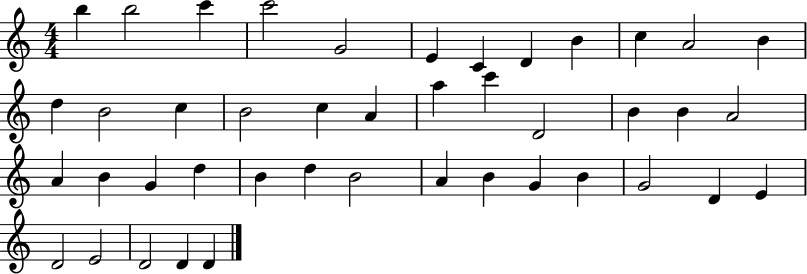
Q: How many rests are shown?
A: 0